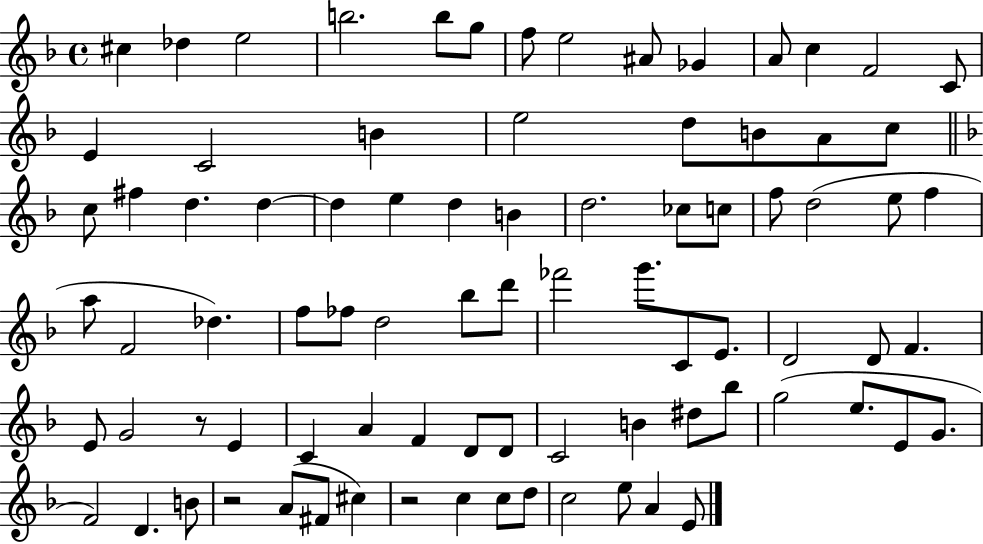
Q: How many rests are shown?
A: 3